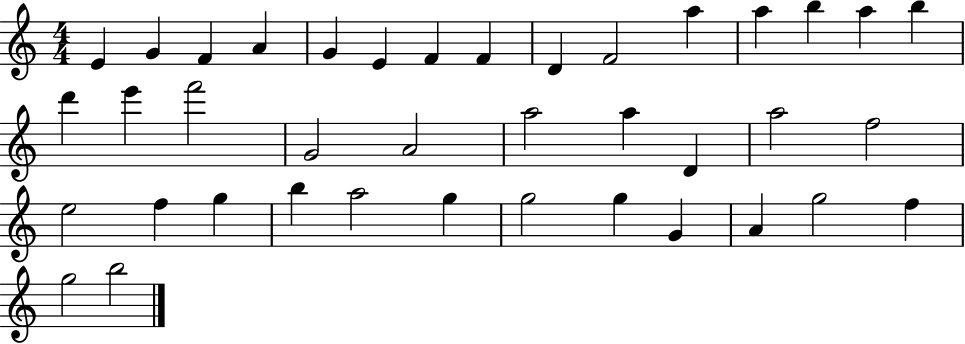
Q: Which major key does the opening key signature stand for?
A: C major